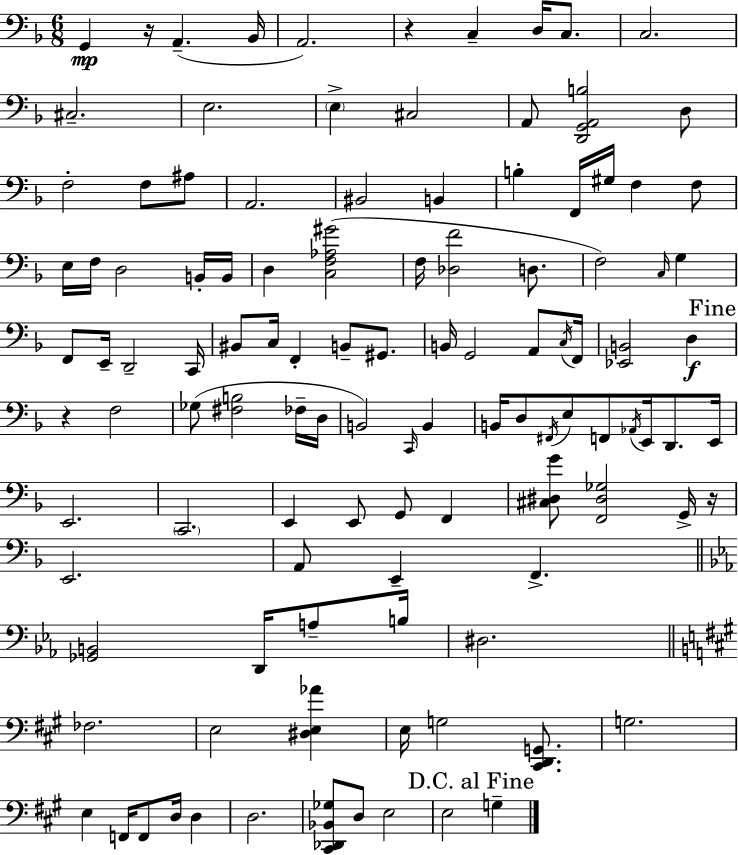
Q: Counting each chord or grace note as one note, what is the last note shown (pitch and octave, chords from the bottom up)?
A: G3